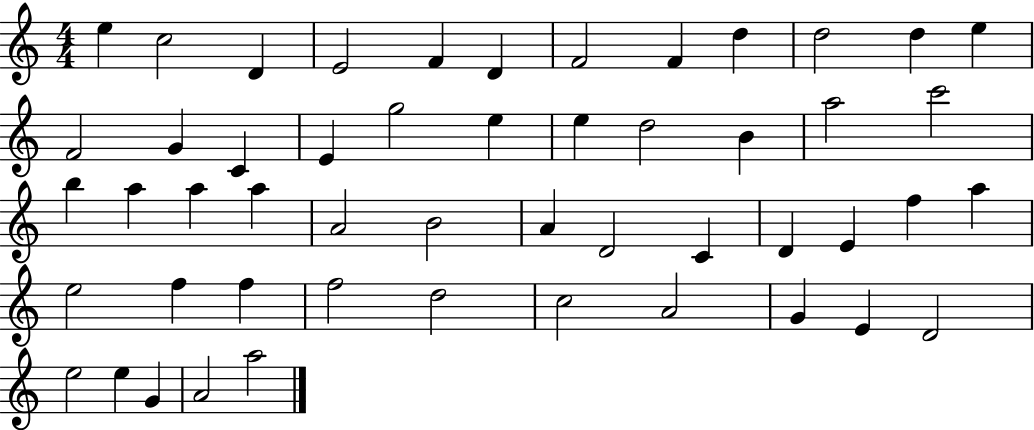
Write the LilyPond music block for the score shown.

{
  \clef treble
  \numericTimeSignature
  \time 4/4
  \key c \major
  e''4 c''2 d'4 | e'2 f'4 d'4 | f'2 f'4 d''4 | d''2 d''4 e''4 | \break f'2 g'4 c'4 | e'4 g''2 e''4 | e''4 d''2 b'4 | a''2 c'''2 | \break b''4 a''4 a''4 a''4 | a'2 b'2 | a'4 d'2 c'4 | d'4 e'4 f''4 a''4 | \break e''2 f''4 f''4 | f''2 d''2 | c''2 a'2 | g'4 e'4 d'2 | \break e''2 e''4 g'4 | a'2 a''2 | \bar "|."
}